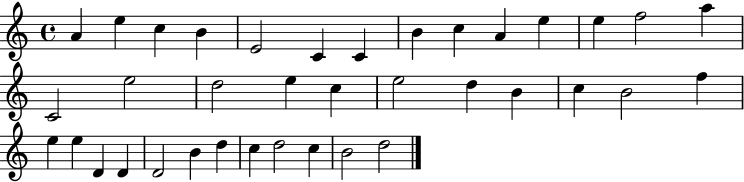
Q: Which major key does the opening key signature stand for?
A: C major